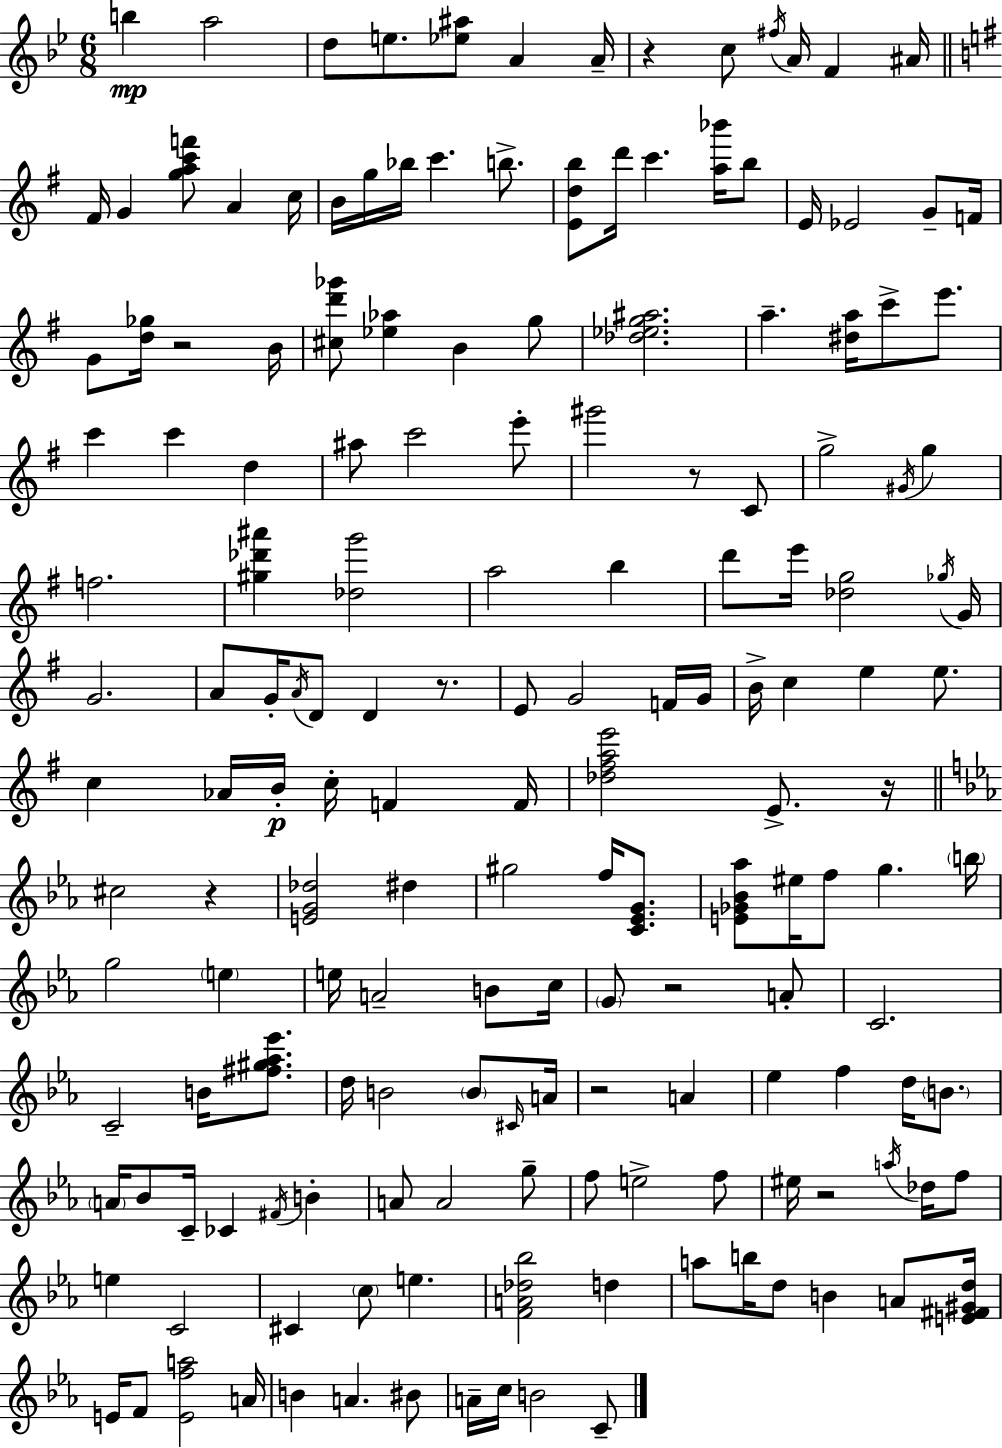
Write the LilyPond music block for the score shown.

{
  \clef treble
  \numericTimeSignature
  \time 6/8
  \key bes \major
  b''4\mp a''2 | d''8 e''8. <ees'' ais''>8 a'4 a'16-- | r4 c''8 \acciaccatura { fis''16 } a'16 f'4 ais'16 | \bar "||" \break \key g \major fis'16 g'4 <g'' a'' c''' f'''>8 a'4 c''16 | b'16 g''16 bes''16 c'''4. b''8.-> | <e' d'' b''>8 d'''16 c'''4. <a'' bes'''>16 b''8 | e'16 ees'2 g'8-- f'16 | \break g'8 <d'' ges''>16 r2 b'16 | <cis'' d''' ges'''>8 <ees'' aes''>4 b'4 g''8 | <des'' ees'' g'' ais''>2. | a''4.-- <dis'' a''>16 c'''8-> e'''8. | \break c'''4 c'''4 d''4 | ais''8 c'''2 e'''8-. | gis'''2 r8 c'8 | g''2-> \acciaccatura { gis'16 } g''4 | \break f''2. | <gis'' des''' ais'''>4 <des'' g'''>2 | a''2 b''4 | d'''8 e'''16 <des'' g''>2 \acciaccatura { ges''16 } g'16 | \break g'2. | a'8 g'16-. \acciaccatura { a'16 } d'8 d'4 r8. | e'8 g'2 f'16 g'16 | b'16-> c''4 e''4 e''8. | \break c''4 aes'16 b'16-.\p c''16-. f'4 f'16 | <des'' fis'' a'' e'''>2 e'8.-> r16 | \bar "||" \break \key c \minor cis''2 r4 | <e' g' des''>2 dis''4 | gis''2 f''16 <c' ees' g'>8. | <e' ges' bes' aes''>8 eis''16 f''8 g''4. \parenthesize b''16 | \break g''2 \parenthesize e''4 | e''16 a'2-- b'8 c''16 | \parenthesize g'8 r2 a'8-. | c'2. | \break c'2-- b'16 <fis'' gis'' aes'' ees'''>8. | d''16 b'2 \parenthesize b'8 \grace { cis'16 } a'16 | r2 a'4 | ees''4 f''4 d''16 \parenthesize b'8. | \break \parenthesize a'16 bes'8 c'16-- ces'4 \acciaccatura { fis'16 } b'4-. | a'8 a'2 g''8-- | f''8 e''2-> f''8 | eis''16 r2 \acciaccatura { a''16 } des''16 f''8 | \break e''4 c'2 | cis'4 \parenthesize c''8 e''4. | <f' a' des'' bes''>2 d''4 | a''8 b''16 d''8 b'4 a'8 <e' fis' gis' d''>16 | \break e'16 f'8 <e' f'' a''>2 a'16 | b'4 a'4. bis'8 | a'16-- c''16 b'2 c'8-- | \bar "|."
}